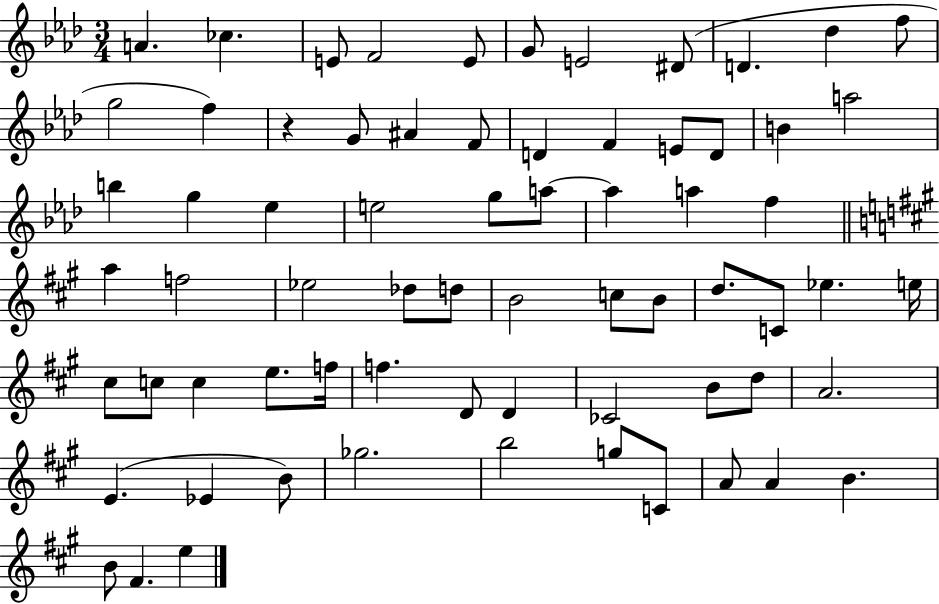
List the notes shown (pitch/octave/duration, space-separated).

A4/q. Cb5/q. E4/e F4/h E4/e G4/e E4/h D#4/e D4/q. Db5/q F5/e G5/h F5/q R/q G4/e A#4/q F4/e D4/q F4/q E4/e D4/e B4/q A5/h B5/q G5/q Eb5/q E5/h G5/e A5/e A5/q A5/q F5/q A5/q F5/h Eb5/h Db5/e D5/e B4/h C5/e B4/e D5/e. C4/e Eb5/q. E5/s C#5/e C5/e C5/q E5/e. F5/s F5/q. D4/e D4/q Cb4/h B4/e D5/e A4/h. E4/q. Eb4/q B4/e Gb5/h. B5/h G5/e C4/e A4/e A4/q B4/q. B4/e F#4/q. E5/q